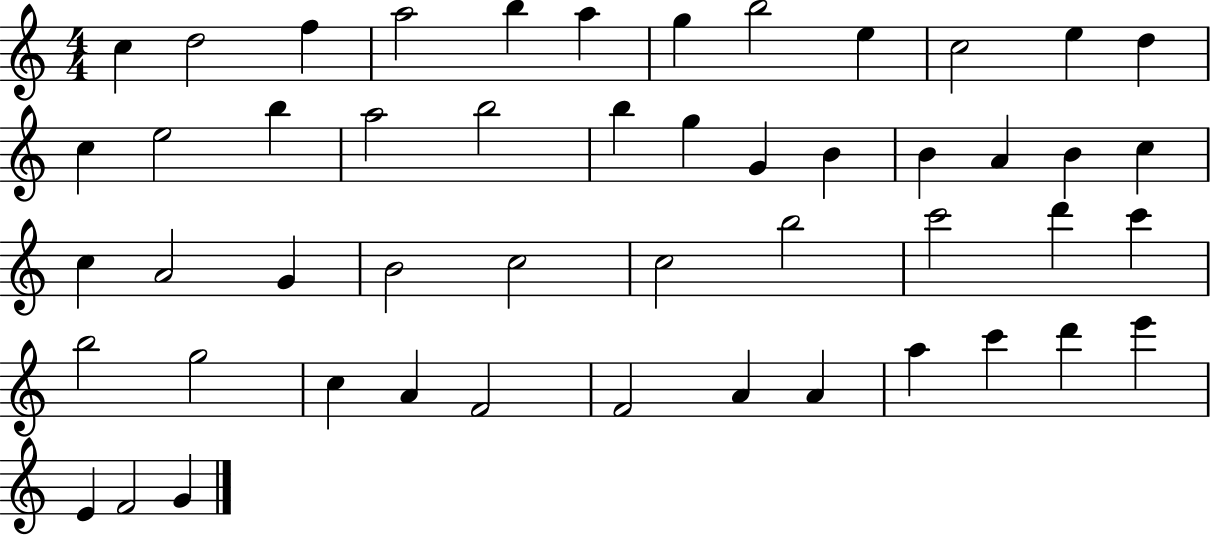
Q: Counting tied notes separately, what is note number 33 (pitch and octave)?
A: C6